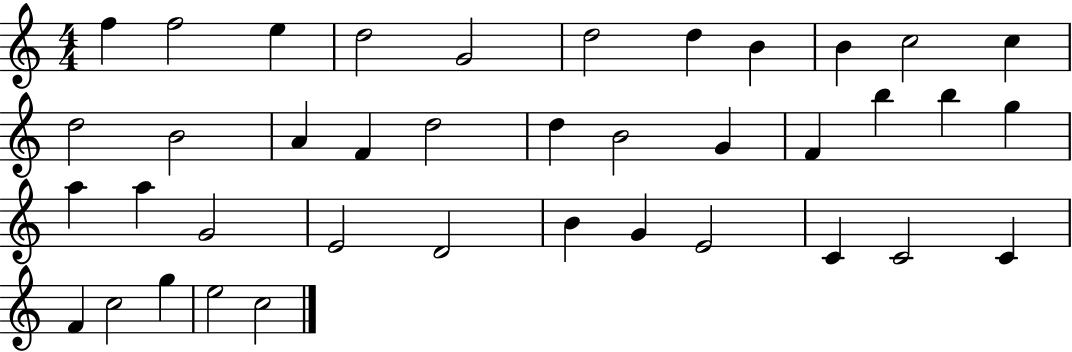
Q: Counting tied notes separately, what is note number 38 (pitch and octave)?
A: E5